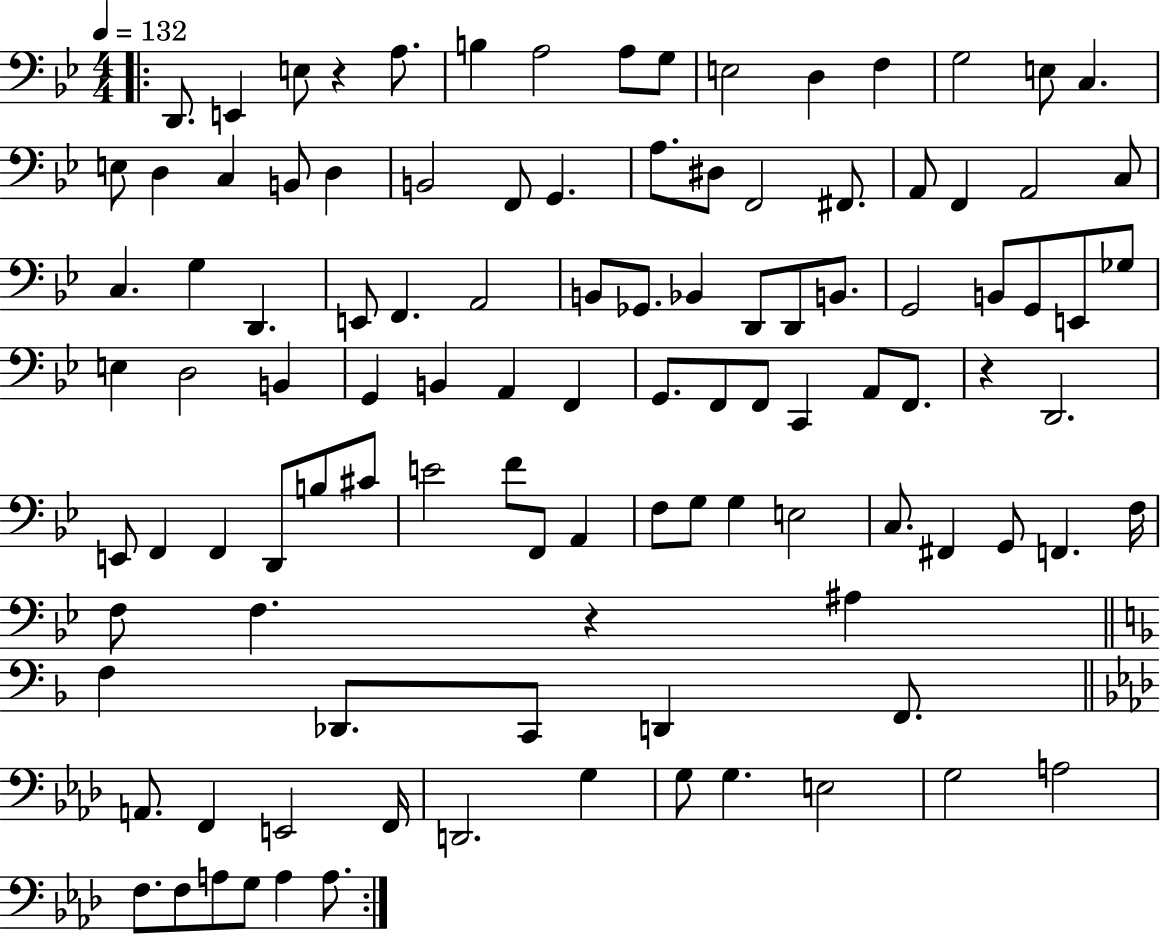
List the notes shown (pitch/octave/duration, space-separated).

D2/e. E2/q E3/e R/q A3/e. B3/q A3/h A3/e G3/e E3/h D3/q F3/q G3/h E3/e C3/q. E3/e D3/q C3/q B2/e D3/q B2/h F2/e G2/q. A3/e. D#3/e F2/h F#2/e. A2/e F2/q A2/h C3/e C3/q. G3/q D2/q. E2/e F2/q. A2/h B2/e Gb2/e. Bb2/q D2/e D2/e B2/e. G2/h B2/e G2/e E2/e Gb3/e E3/q D3/h B2/q G2/q B2/q A2/q F2/q G2/e. F2/e F2/e C2/q A2/e F2/e. R/q D2/h. E2/e F2/q F2/q D2/e B3/e C#4/e E4/h F4/e F2/e A2/q F3/e G3/e G3/q E3/h C3/e. F#2/q G2/e F2/q. F3/s F3/e F3/q. R/q A#3/q F3/q Db2/e. C2/e D2/q F2/e. A2/e. F2/q E2/h F2/s D2/h. G3/q G3/e G3/q. E3/h G3/h A3/h F3/e. F3/e A3/e G3/e A3/q A3/e.